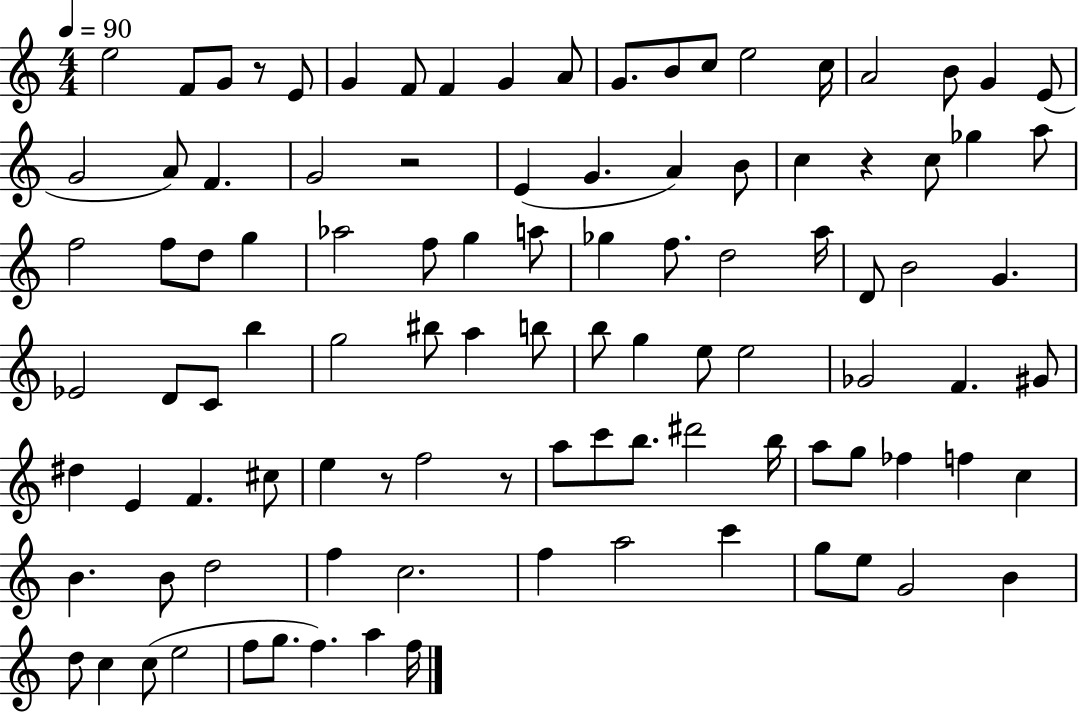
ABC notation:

X:1
T:
M:4/4
L:1/8
Q:1/4=90
K:C
e4 F G z E | G2 F F2 G2 A | G3/2 B c e4 c/2 | A4 B G2 (E |
G4 A) F3 | G4 z4 | (E2 G3 A2) B | c2 z2 c _g2 a |
f4 f d g2 | _a4 f g2 =a | _g2 f3/2 d4 a/2 | D B4 G3 |
_E4 D C b2 | g4 ^b a2 =b | b g2 e e4 | _G4 F3 ^G |
^d2 E2 F3 ^c | e2 z f4 z | a c' b3/2 ^d'4 b/2 | a g _f2 =f2 c2 |
B3 B d4 | f2 c6 | f2 a4 c'2 | g e G4 B2 |
d c2 (c e4 | f g3/2 f3) a2 f/2 |]